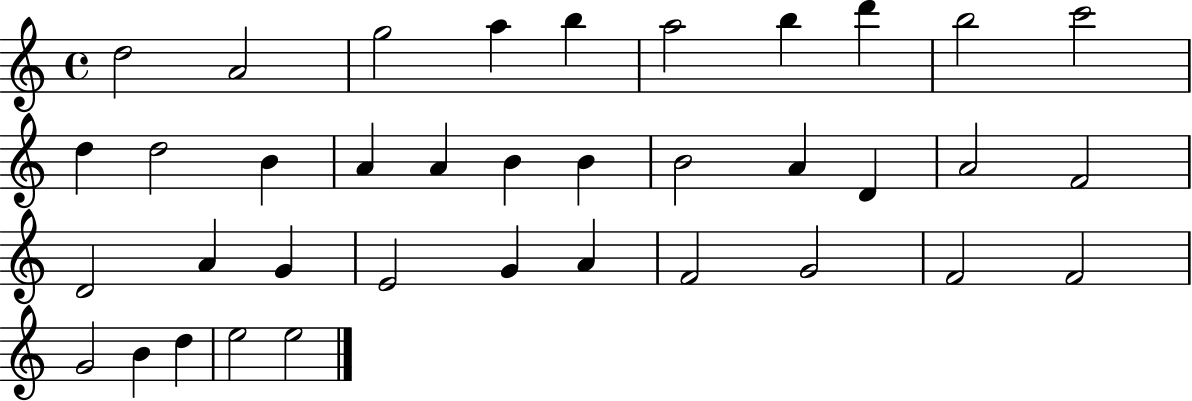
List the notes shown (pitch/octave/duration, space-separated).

D5/h A4/h G5/h A5/q B5/q A5/h B5/q D6/q B5/h C6/h D5/q D5/h B4/q A4/q A4/q B4/q B4/q B4/h A4/q D4/q A4/h F4/h D4/h A4/q G4/q E4/h G4/q A4/q F4/h G4/h F4/h F4/h G4/h B4/q D5/q E5/h E5/h